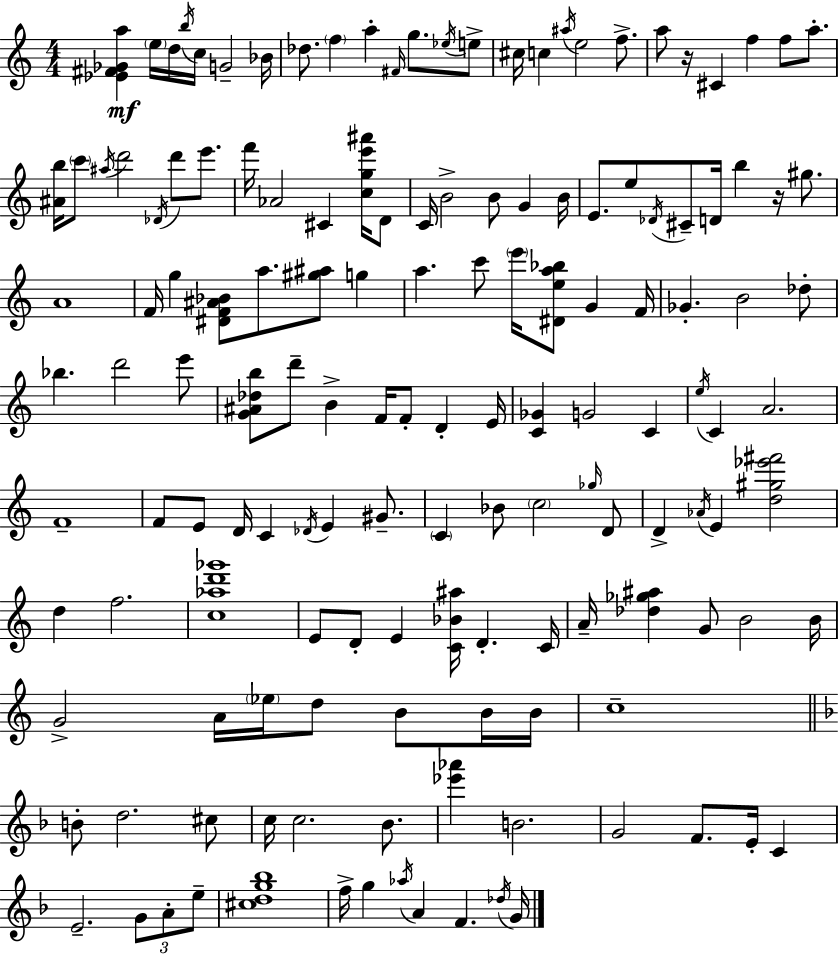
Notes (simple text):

[Eb4,F#4,Gb4,A5]/q E5/s D5/s {B5/s} C5/s G4/h Bb4/s Db5/e. F5/q A5/q {F#4/s} G5/e. {Eb5/s} E5/e C#5/s C5/q {A#5/s} E5/h F5/e. A5/e R/s C#4/q F5/q F5/e A5/e. [A#4,B5]/s C6/e {A#5/s} D6/h {Db4/s} D6/e E6/e. F6/s Ab4/h C#4/q [C5,G5,E6,A#6]/s D4/e C4/s B4/h B4/e G4/q B4/s E4/e. E5/e {Db4/s} C#4/e D4/s B5/q R/s G#5/e. A4/w F4/s G5/q [D#4,F4,A#4,Bb4]/e A5/e. [G#5,A#5]/e G5/q A5/q. C6/e E6/s [D#4,E5,A5,Bb5]/e G4/q F4/s Gb4/q. B4/h Db5/e Bb5/q. D6/h E6/e [G4,A#4,Db5,B5]/e D6/e B4/q F4/s F4/e D4/q E4/s [C4,Gb4]/q G4/h C4/q {E5/s} C4/q A4/h. F4/w F4/e E4/e D4/s C4/q {Db4/s} E4/q G#4/e. C4/q Bb4/e C5/h {Gb5/s} D4/e D4/q {Ab4/s} E4/q [D5,G#5,Eb6,F#6]/h D5/q F5/h. [C5,Ab5,D6,Gb6]/w E4/e D4/e E4/q [C4,Bb4,A#5]/s D4/q. C4/s A4/s [Db5,Gb5,A#5]/q G4/e B4/h B4/s G4/h A4/s Eb5/s D5/e B4/e B4/s B4/s C5/w B4/e D5/h. C#5/e C5/s C5/h. Bb4/e. [Eb6,Ab6]/q B4/h. G4/h F4/e. E4/s C4/q E4/h. 3(G4/e A4/e E5/e) [C#5,D5,G5,Bb5]/w F5/s G5/q {Ab5/s} A4/q F4/q. {Db5/s} G4/s